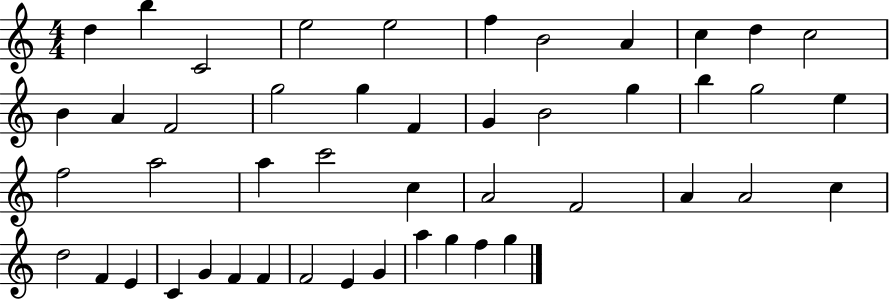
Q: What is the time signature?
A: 4/4